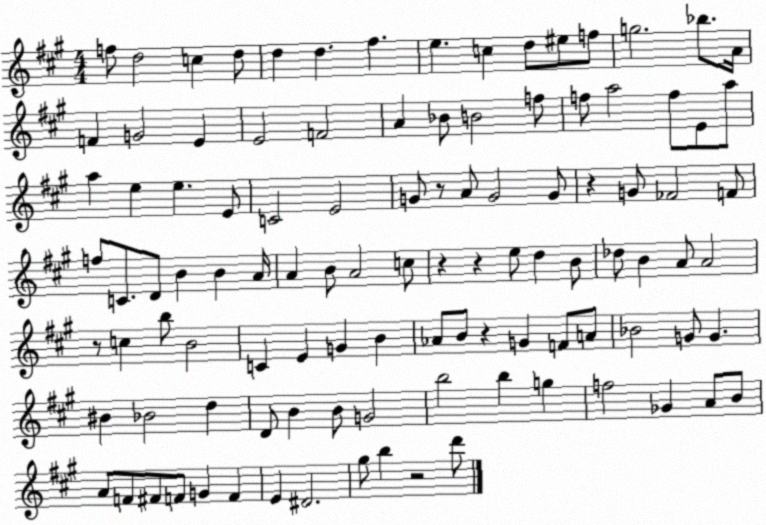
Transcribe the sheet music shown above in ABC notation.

X:1
T:
M:4/4
L:1/8
K:A
=f d4 =c2 d | d2 d3 f3 | e3 =c2 d ^e =f | =g6 _b3/2 A/2 |
=F2 =G4 E2 | E4 =F4 | A2 _B =B4 =f | =f a4 =f E a |
a2 e2 e3 E | =C4 E4 | =G z A =G4 =G | z2 =G _F4 =F |
=f =C3/2 D B2 B2 A/2 | A2 B A4 =c | z2 z2 e d2 B | _d B2 A A4 |
z =c2 b B4 | =C2 E2 =G2 B2 | _A B z2 =G2 =F =A | _B4 =G =G3 |
^B2 _B4 d2 | D B2 B =G4 | b4 b2 =g2 | =f4 _G2 A B |
A =F ^F =F =G2 =F2 | E2 ^D6 | g b2 z4 d' |]